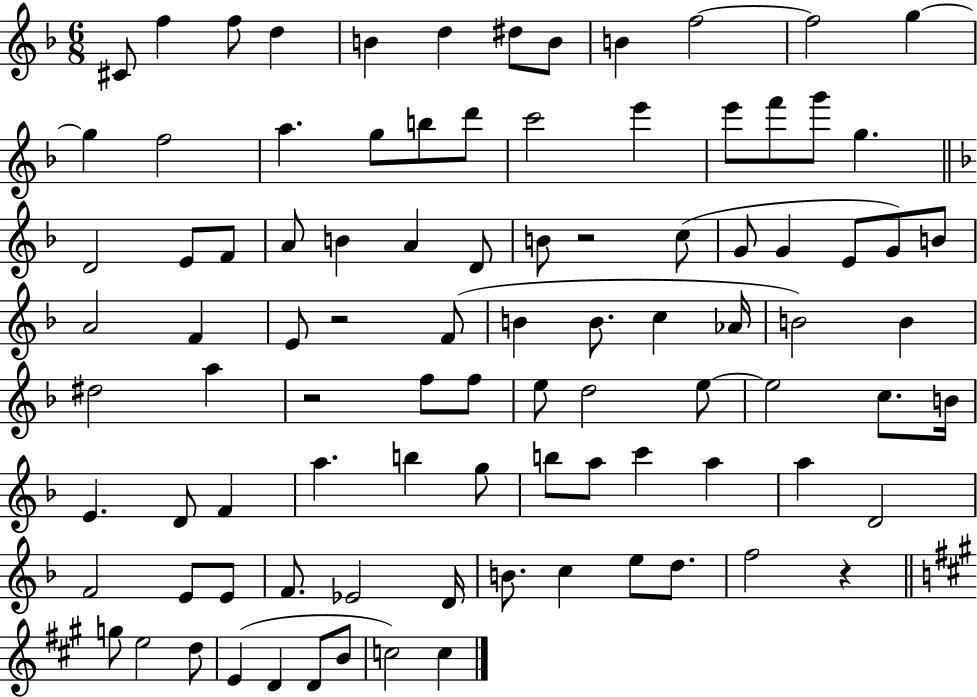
{
  \clef treble
  \numericTimeSignature
  \time 6/8
  \key f \major
  cis'8 f''4 f''8 d''4 | b'4 d''4 dis''8 b'8 | b'4 f''2~ | f''2 g''4~ | \break g''4 f''2 | a''4. g''8 b''8 d'''8 | c'''2 e'''4 | e'''8 f'''8 g'''8 g''4. | \break \bar "||" \break \key f \major d'2 e'8 f'8 | a'8 b'4 a'4 d'8 | b'8 r2 c''8( | g'8 g'4 e'8 g'8) b'8 | \break a'2 f'4 | e'8 r2 f'8( | b'4 b'8. c''4 aes'16 | b'2) b'4 | \break dis''2 a''4 | r2 f''8 f''8 | e''8 d''2 e''8~ | e''2 c''8. b'16 | \break e'4. d'8 f'4 | a''4. b''4 g''8 | b''8 a''8 c'''4 a''4 | a''4 d'2 | \break f'2 e'8 e'8 | f'8. ees'2 d'16 | b'8. c''4 e''8 d''8. | f''2 r4 | \break \bar "||" \break \key a \major g''8 e''2 d''8 | e'4( d'4 d'8 b'8 | c''2) c''4 | \bar "|."
}